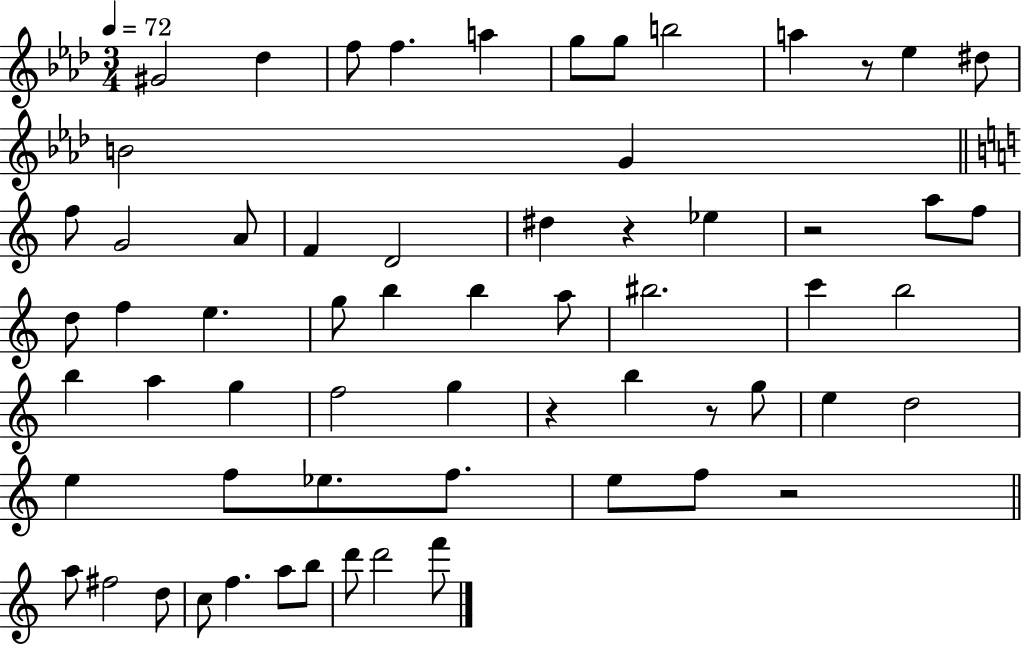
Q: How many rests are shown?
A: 6